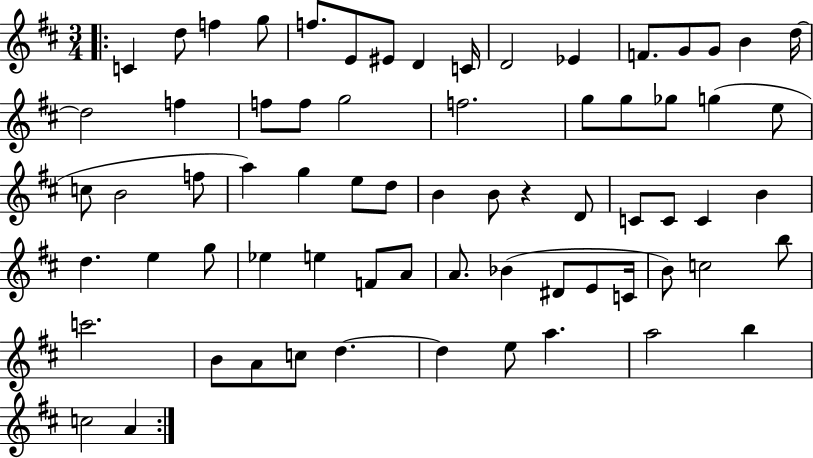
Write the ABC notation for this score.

X:1
T:
M:3/4
L:1/8
K:D
|: =C2 d =f2 g | =f3/2 E ^E D2 =C/2 | D4 _E2 | =F3/2 G G B2 d/2- |
d4 =f2 | =f =f g4 | =f6 | g g _g (=g2 e |
=c B4 =f | a2) g2 e d | B2 B z2 D | =C =C =C2 B2 |
d3 e2 g | _e2 =e2 =F A | A3/2 (_B2 ^D E =C/2 | B) =c4 b |
=c'6 | B A =c d3- | d2 e a3 | a4 b2 |
=c4 A2 :|